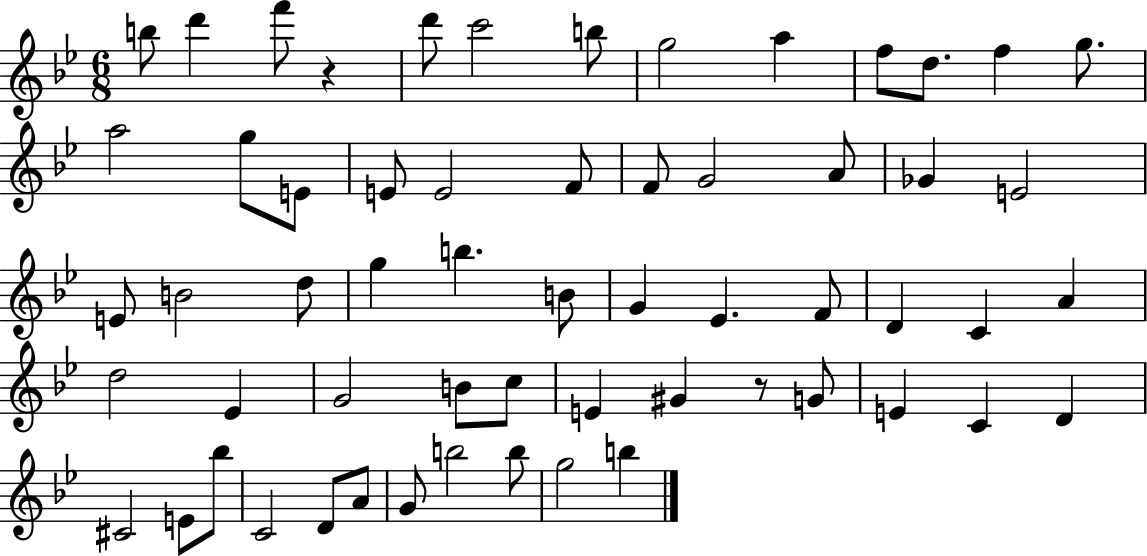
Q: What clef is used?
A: treble